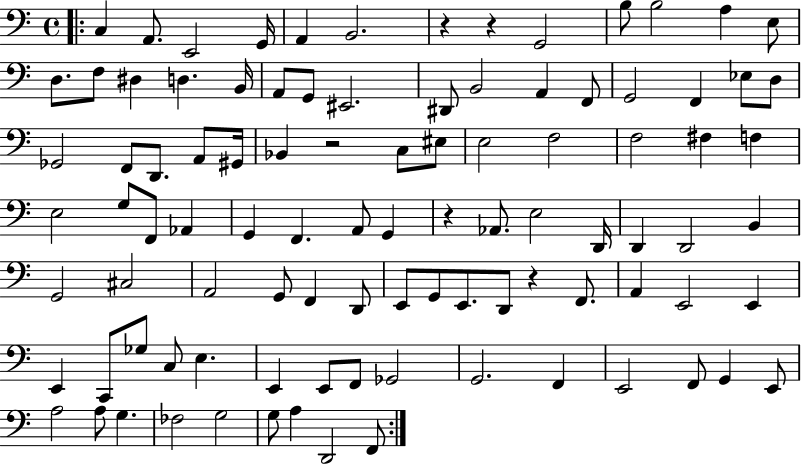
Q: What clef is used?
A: bass